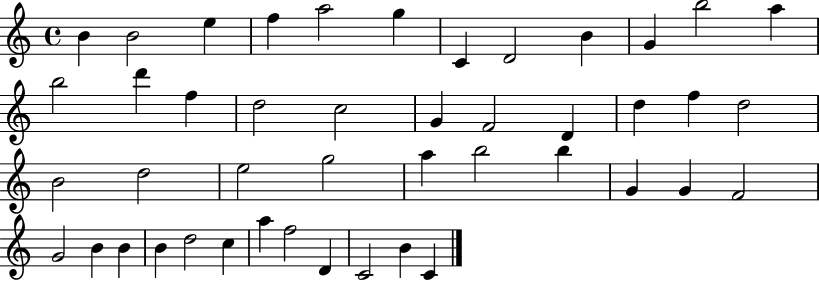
X:1
T:
M:C
L:1/8
K:C
B2 B4 e2 | f2 a4 g2 | C2 D4 B2 | G2 b4 a2 |
b4 d'2 f2 | d4 c4 | G2 F4 D2 | d2 f2 d4 |
B4 d4 | e4 g4 | a2 b4 b2 | G2 G2 F4 |
G4 B2 B2 | B2 d4 c2 | a2 f4 D2 | C4 B2 C2 |]